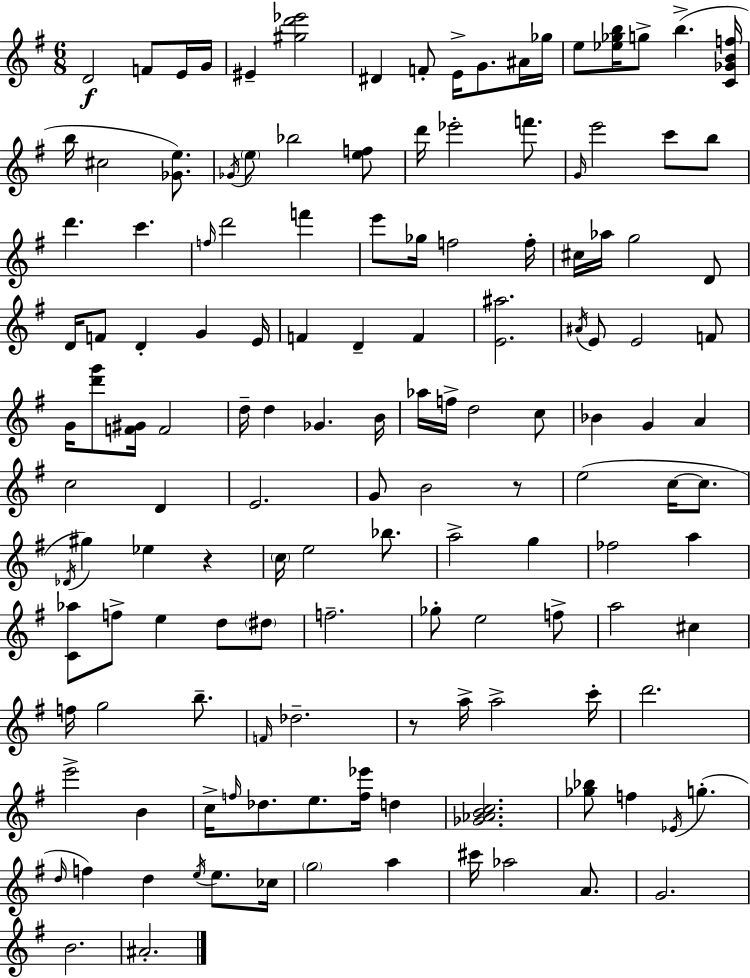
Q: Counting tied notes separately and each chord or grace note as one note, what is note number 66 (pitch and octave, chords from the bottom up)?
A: Ab5